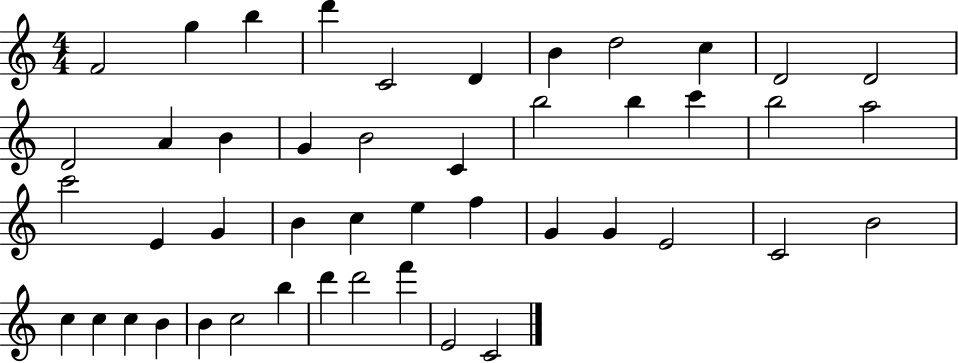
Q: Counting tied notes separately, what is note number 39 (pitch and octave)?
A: B4